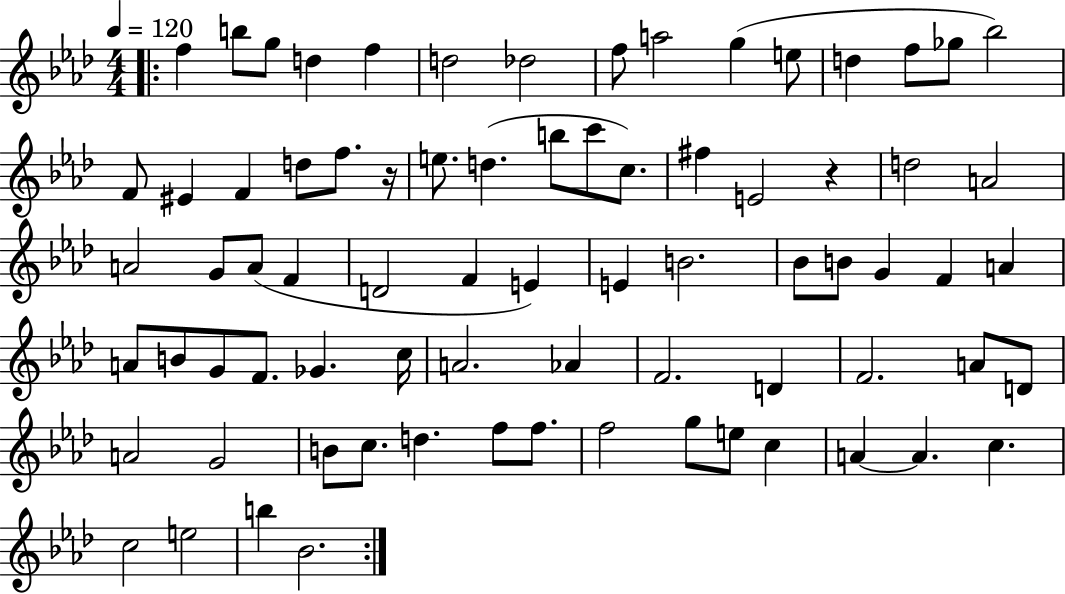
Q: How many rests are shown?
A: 2